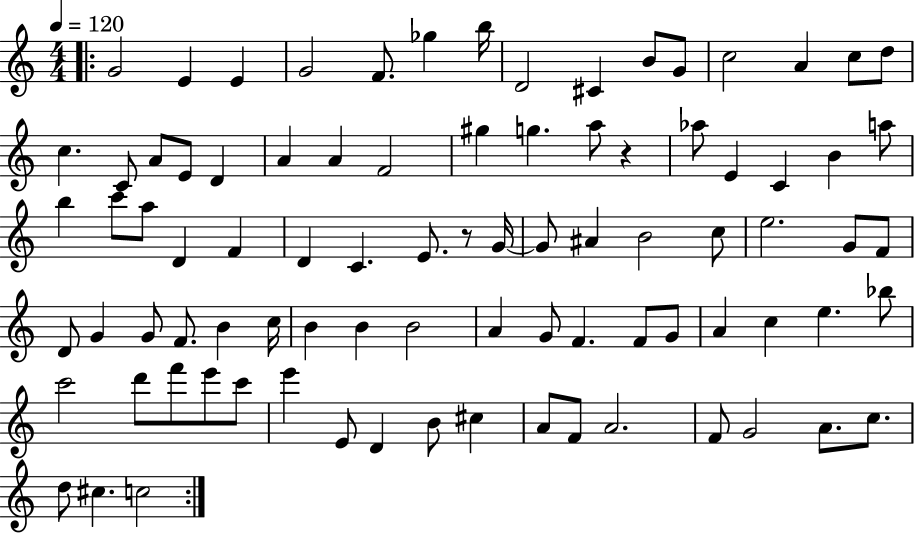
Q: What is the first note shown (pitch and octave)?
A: G4